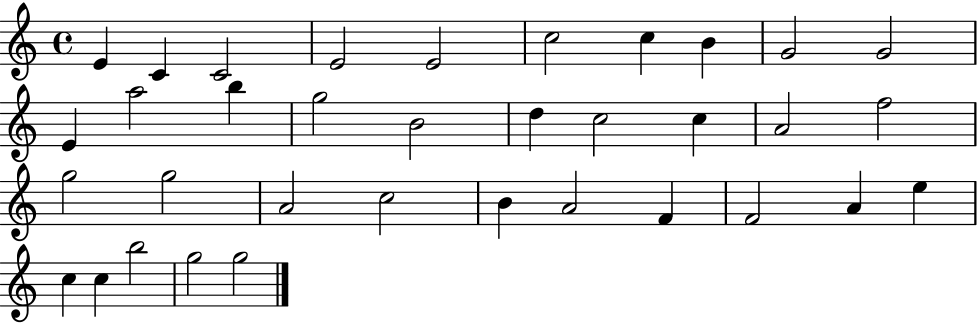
E4/q C4/q C4/h E4/h E4/h C5/h C5/q B4/q G4/h G4/h E4/q A5/h B5/q G5/h B4/h D5/q C5/h C5/q A4/h F5/h G5/h G5/h A4/h C5/h B4/q A4/h F4/q F4/h A4/q E5/q C5/q C5/q B5/h G5/h G5/h